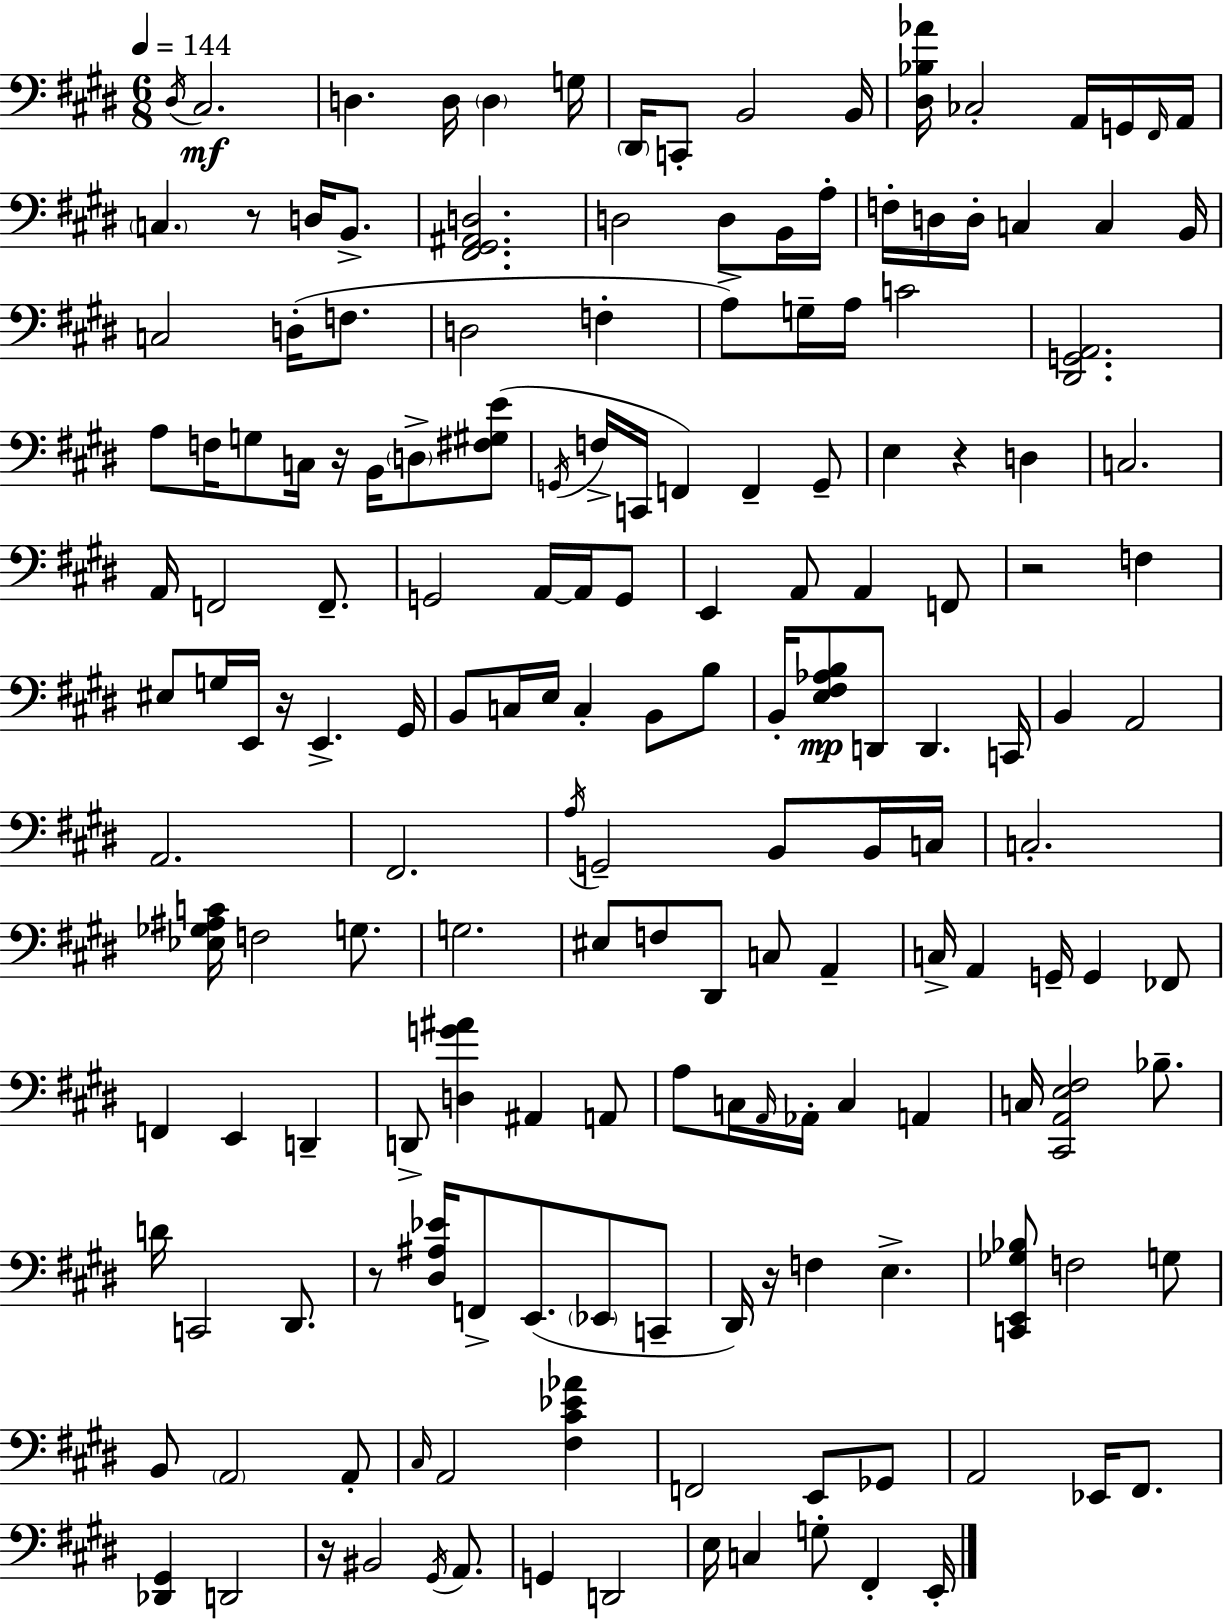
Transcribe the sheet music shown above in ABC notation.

X:1
T:
M:6/8
L:1/8
Q:1/4=144
K:E clef=bass
{/D,/2} !mf!C,6 | =D,3 =D,/2 =D,2 =G,/2 | D,,/2 .=C,, B,,4 B,,/2 | [D,_B,_A]/2 ._C,4 =A,,/2 =G,,/2 {F,,/2} =A,,/2 |
=C,3 z =D,/2 !accent!B,,3/2 | [F,,G,,^A,,=D,]6 | =D,4 =D, B,,/2 .A,/2 | .=F,/2 =D,/2 .=D,/2 =C,2 =C,2 B,,/2 |
=C,4 (.=D,/2 =F,3/2 | =D,4 .=F,2 | !accent!A,) !tenuto!=G,/2 A,/2 =C4 | [D,,=G,,A,,]6 |
A, =F,/2 =G, =C,/2 z/2 B,,/2 !accent!=D, ([^F,^G,E] | {/=G,,/2} !accent!=F,/2 =C,,/2 =F,,2) !tenuto!=F,,2 !tenuto!=G,, | E,2 z2 =D,2 | =C,6 |
A,,/2 =F,,4 !tenuto!=F,,3/2 | =G,,4 A,,/2- A,,/2 =G,, | E,,2 A,, A,,2 =F,, | z4 =F,2 |
^E, =G,/2 =E,,/2 z/2 !accent!=E,,3 ^G,,/2 | B,, =C,/2 E,/2 .=C,2 B,, B, | .B,,/2 !mp![E,F,_A,B,] =D,, =D,,3 =C,,/2 | B,,2 A,,4 |
A,,6 | F,,6 | {/A,/2} !tenuto!=G,,4 B,, B,,/2 =C,/2 | .=C,6 |
[_E,_G,^A,=C]/2 =F,4 =G,3/2 | =G,6 | ^E, =F, D,, =C, !tenuto!A,,2 | !accent!=C,/2 A,,2 !tenuto!=G,,/2 =G,,2 _F,, |
=F,,2 E,,2 !tenuto!=D,,2 | !accent!=D,, [=D,=G^A]2 ^A,,2 =A,, | A, =C,/2 {A,,/2} ._A,,/2 =C,2 =A,,2 | =C,/2 [^C,,A,,E,F,]4 !tenuto!_B,3/2 |
=D/2 =C,,4 ^D,,3/2 | z [D,^A,_E]/2 !accent!=F,, (=E,,3/2 _E,, !tenuto!=C,, | D,,/2) z/2 =F,2 !accent!E,3 | [=C,,E,,_G,_B,] =F,4 =G, |
B,, A,,4 .A,, | {C,/2} A,,4 [F,C_E_A]2 | =F,,4 E,, _G,, | A,,4 _E,,/2 F,,3/2 |
[_D,,G,,]2 =D,,4 | z/2 ^B,,4 {/G,,/2} A,,3/2 | =G,,2 =D,,4 | E,/2 =C,2 .=G, .F,,2 .E,,/2 |]